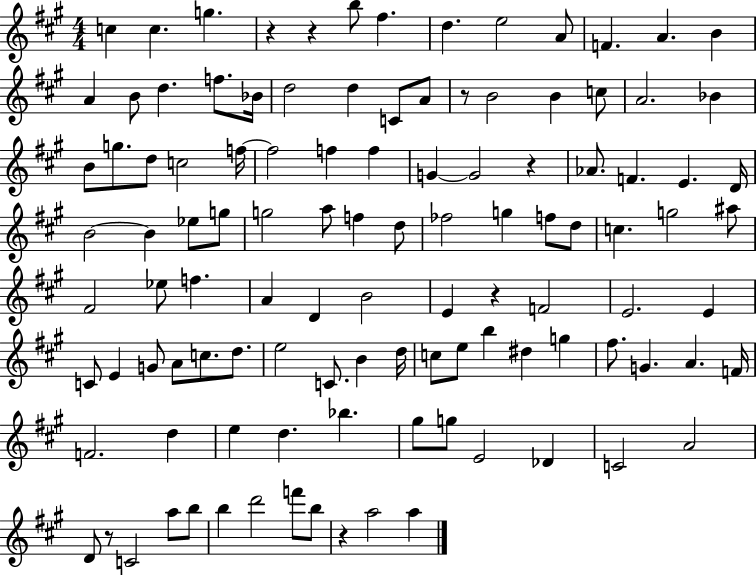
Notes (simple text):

C5/q C5/q. G5/q. R/q R/q B5/e F#5/q. D5/q. E5/h A4/e F4/q. A4/q. B4/q A4/q B4/e D5/q. F5/e. Bb4/s D5/h D5/q C4/e A4/e R/e B4/h B4/q C5/e A4/h. Bb4/q B4/e G5/e. D5/e C5/h F5/s F5/h F5/q F5/q G4/q G4/h R/q Ab4/e. F4/q. E4/q. D4/s B4/h B4/q Eb5/e G5/e G5/h A5/e F5/q D5/e Fb5/h G5/q F5/e D5/e C5/q. G5/h A#5/e F#4/h Eb5/e F5/q. A4/q D4/q B4/h E4/q R/q F4/h E4/h. E4/q C4/e E4/q G4/e A4/e C5/e. D5/e. E5/h C4/e. B4/q D5/s C5/e E5/e B5/q D#5/q G5/q F#5/e. G4/q. A4/q. F4/s F4/h. D5/q E5/q D5/q. Bb5/q. G#5/e G5/e E4/h Db4/q C4/h A4/h D4/e R/e C4/h A5/e B5/e B5/q D6/h F6/e B5/e R/q A5/h A5/q